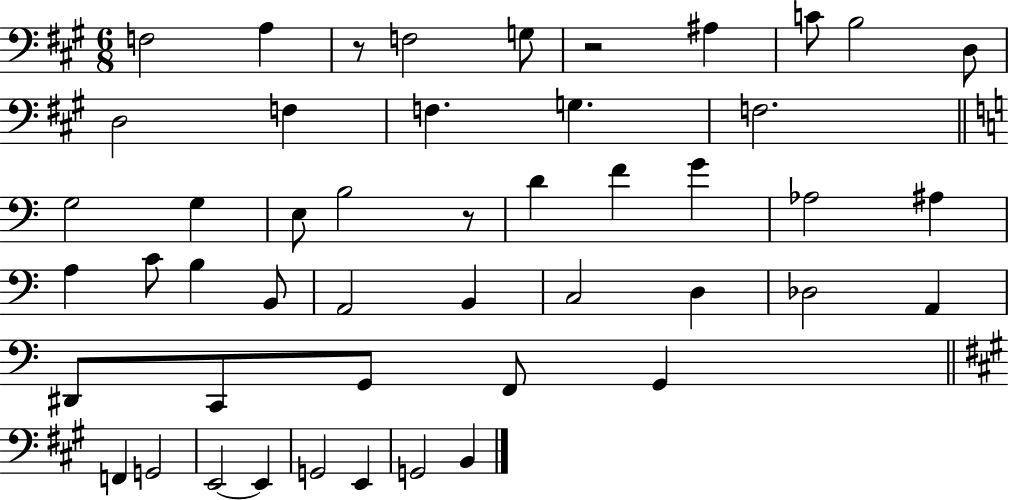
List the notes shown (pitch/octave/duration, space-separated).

F3/h A3/q R/e F3/h G3/e R/h A#3/q C4/e B3/h D3/e D3/h F3/q F3/q. G3/q. F3/h. G3/h G3/q E3/e B3/h R/e D4/q F4/q G4/q Ab3/h A#3/q A3/q C4/e B3/q B2/e A2/h B2/q C3/h D3/q Db3/h A2/q D#2/e C2/e G2/e F2/e G2/q F2/q G2/h E2/h E2/q G2/h E2/q G2/h B2/q